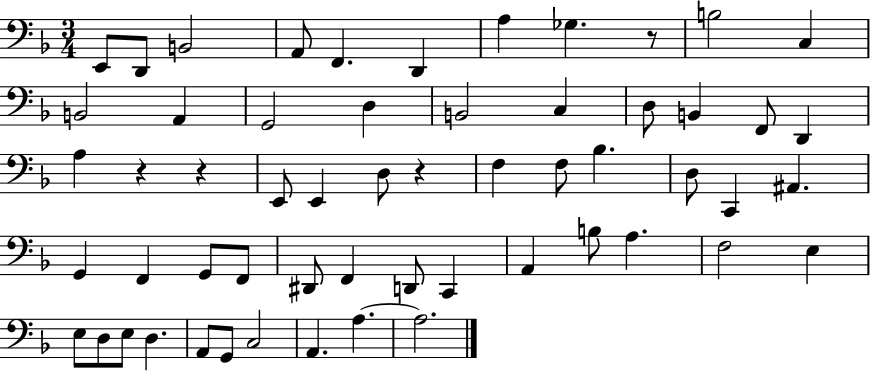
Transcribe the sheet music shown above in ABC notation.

X:1
T:
M:3/4
L:1/8
K:F clef=bass
E,, D,, =B,,4 | A,, F,,3 D,,2 | A,2 _G,3 z | =B,4 C,2 |
=B,,4 A,,2 | G,,4 D,2 | =B,,4 C,2 | D, =B,,2 F,, D,,2 |
A,2 z2 z2 | E,, E,,2 D, z2 | F,2 F, B,3 | D, C,,2 ^A,,3 |
G,,2 F,,2 G,, F,, | ^D,, F,,2 =D,, C,,2 | A,,2 =B, A,3 | F,4 E,2 |
E, D, E, D,3 | A,, G,, C,4 | A,,3 A,3- | A,6 |]